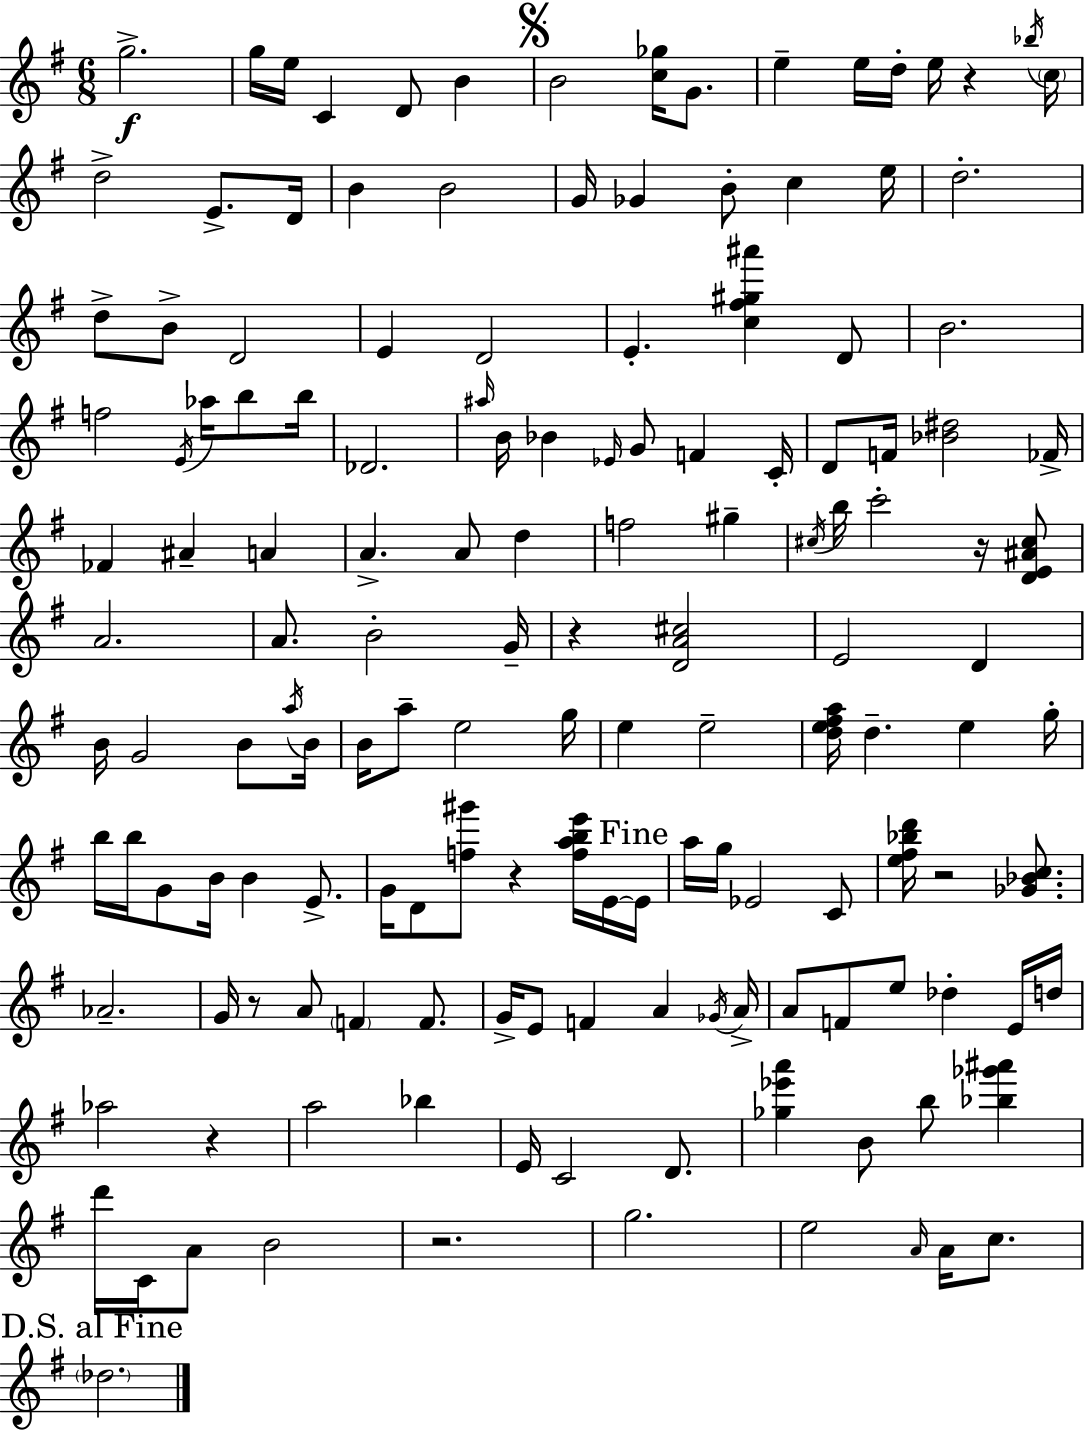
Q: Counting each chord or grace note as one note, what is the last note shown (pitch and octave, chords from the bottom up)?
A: Db5